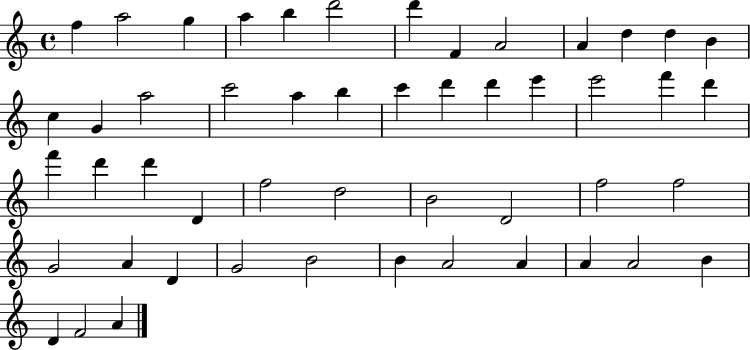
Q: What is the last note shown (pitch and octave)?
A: A4